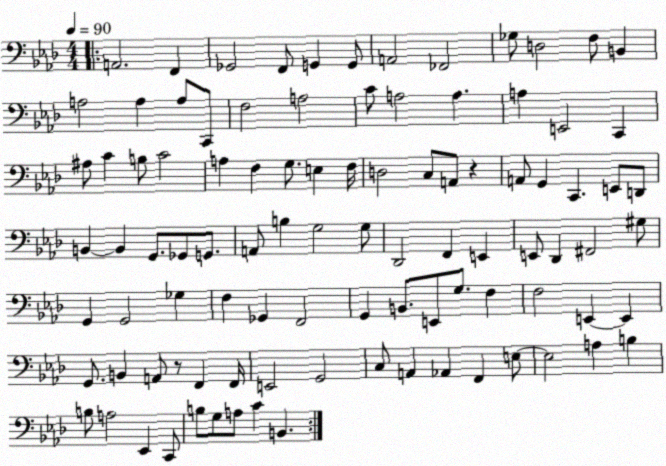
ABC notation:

X:1
T:
M:4/4
L:1/8
Q:1/4=90
K:Ab clef=bass
|: =A,,6 F,,2 | _G,,4 F,, =G,,2 =G,, | =A,,4 _F,,4 | _G, =D,4 F, =B,,2 |
=A,4 =A,2 =A, C,, | F,4 =A,4 | C =A,4 =A,3 | =A,2 =E,,4 C,,2 |
^A, C2 =B, C4 | =A,2 F,2 G,3/2 =E,2 F,/2 | =D,4 C, =A,, z2 | =A,, G,,2 C,,3 =E,, =D,, |
=B,,2- =B,,2 G,,3/2 _G,, =G,,3/2 | =A,, =B,2 G,4 G, | D,,4 F,,2 =E,,2 | =E,, D,,2 ^F,,4 ^G, |
G,,2 G,,4 _G,2 | F,2 _G,,2 F,,4 | G,,2 =B,,3/2 =E,, G,3/2 F,2 | F,4 =E,,2- =E,,2 |
G,,3/2 =B,,2 =A,, z F,,2 F,,/2 | =E,,4 G,,4 | C, =A,,2 _A,,2 F,,2 =E,- | =E,4 =A,2 =B,2 |
=B, =A,4 E,,2 C,, | =B, G, =A, C2 =B,,3 :|